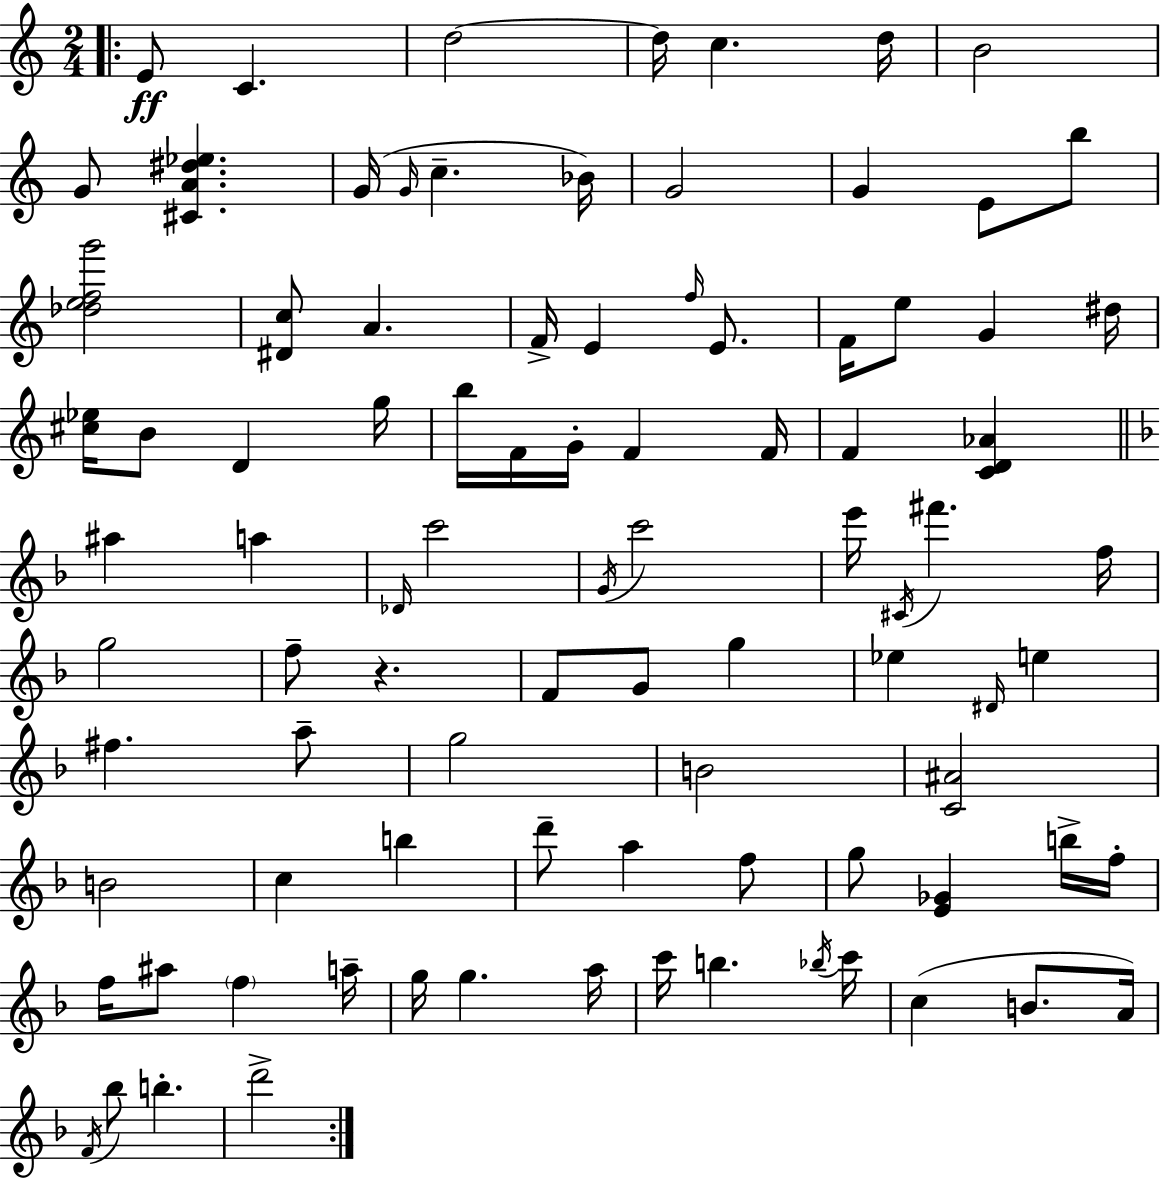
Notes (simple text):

E4/e C4/q. D5/h D5/s C5/q. D5/s B4/h G4/e [C#4,A4,D#5,Eb5]/q. G4/s {G4/s} C5/q. Bb4/s G4/h G4/q E4/e B5/e [Db5,E5,F5,G6]/h [D#4,C5]/e A4/q. F4/s E4/q {F5/s} E4/e. F4/s E5/e G4/q D#5/s [C#5,Eb5]/s B4/e D4/q G5/s B5/s F4/s G4/s F4/q F4/s F4/q [C4,D4,Ab4]/q A#5/q A5/q {Db4/s} C6/h {G4/s} C6/h E6/s {C#4/s} F#6/q. F5/s G5/h F5/e R/q. F4/e G4/e G5/q Eb5/q {D#4/s} E5/q F#5/q. A5/e G5/h B4/h [C4,A#4]/h B4/h C5/q B5/q D6/e A5/q F5/e G5/e [E4,Gb4]/q B5/s F5/s F5/s A#5/e F5/q A5/s G5/s G5/q. A5/s C6/s B5/q. {Bb5/s} C6/s C5/q B4/e. A4/s {F4/s} Bb5/e B5/q. D6/h